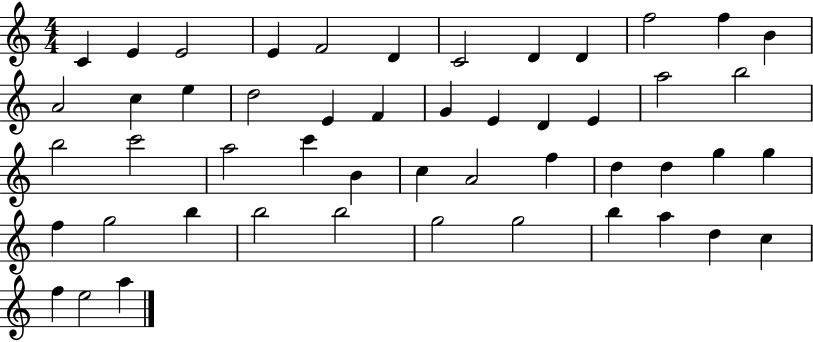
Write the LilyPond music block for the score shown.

{
  \clef treble
  \numericTimeSignature
  \time 4/4
  \key c \major
  c'4 e'4 e'2 | e'4 f'2 d'4 | c'2 d'4 d'4 | f''2 f''4 b'4 | \break a'2 c''4 e''4 | d''2 e'4 f'4 | g'4 e'4 d'4 e'4 | a''2 b''2 | \break b''2 c'''2 | a''2 c'''4 b'4 | c''4 a'2 f''4 | d''4 d''4 g''4 g''4 | \break f''4 g''2 b''4 | b''2 b''2 | g''2 g''2 | b''4 a''4 d''4 c''4 | \break f''4 e''2 a''4 | \bar "|."
}